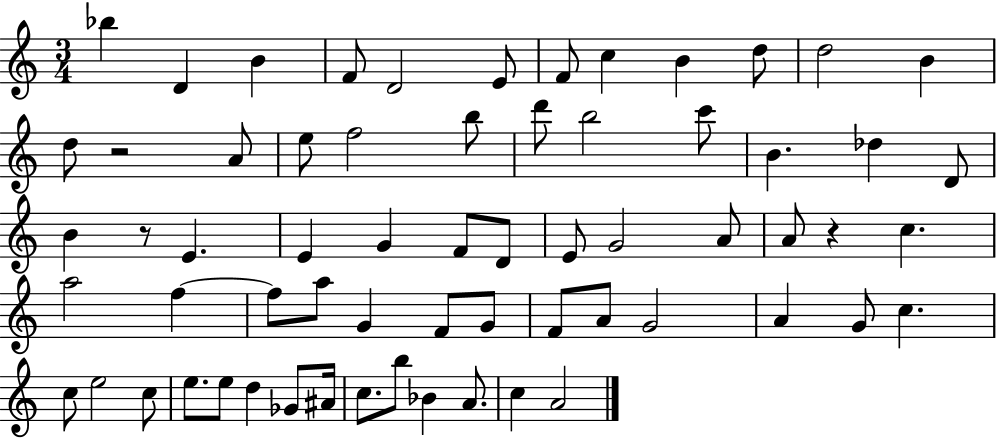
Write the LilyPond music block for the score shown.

{
  \clef treble
  \numericTimeSignature
  \time 3/4
  \key c \major
  bes''4 d'4 b'4 | f'8 d'2 e'8 | f'8 c''4 b'4 d''8 | d''2 b'4 | \break d''8 r2 a'8 | e''8 f''2 b''8 | d'''8 b''2 c'''8 | b'4. des''4 d'8 | \break b'4 r8 e'4. | e'4 g'4 f'8 d'8 | e'8 g'2 a'8 | a'8 r4 c''4. | \break a''2 f''4~ | f''8 a''8 g'4 f'8 g'8 | f'8 a'8 g'2 | a'4 g'8 c''4. | \break c''8 e''2 c''8 | e''8. e''8 d''4 ges'8 ais'16 | c''8. b''8 bes'4 a'8. | c''4 a'2 | \break \bar "|."
}